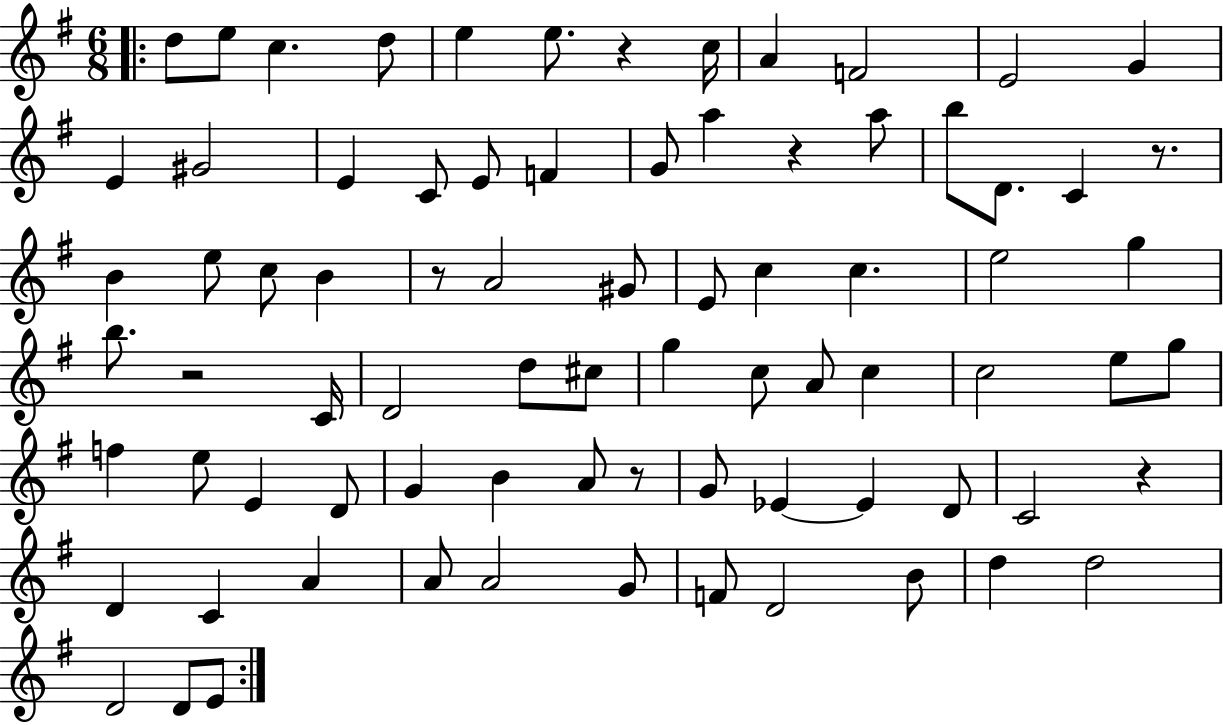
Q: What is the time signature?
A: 6/8